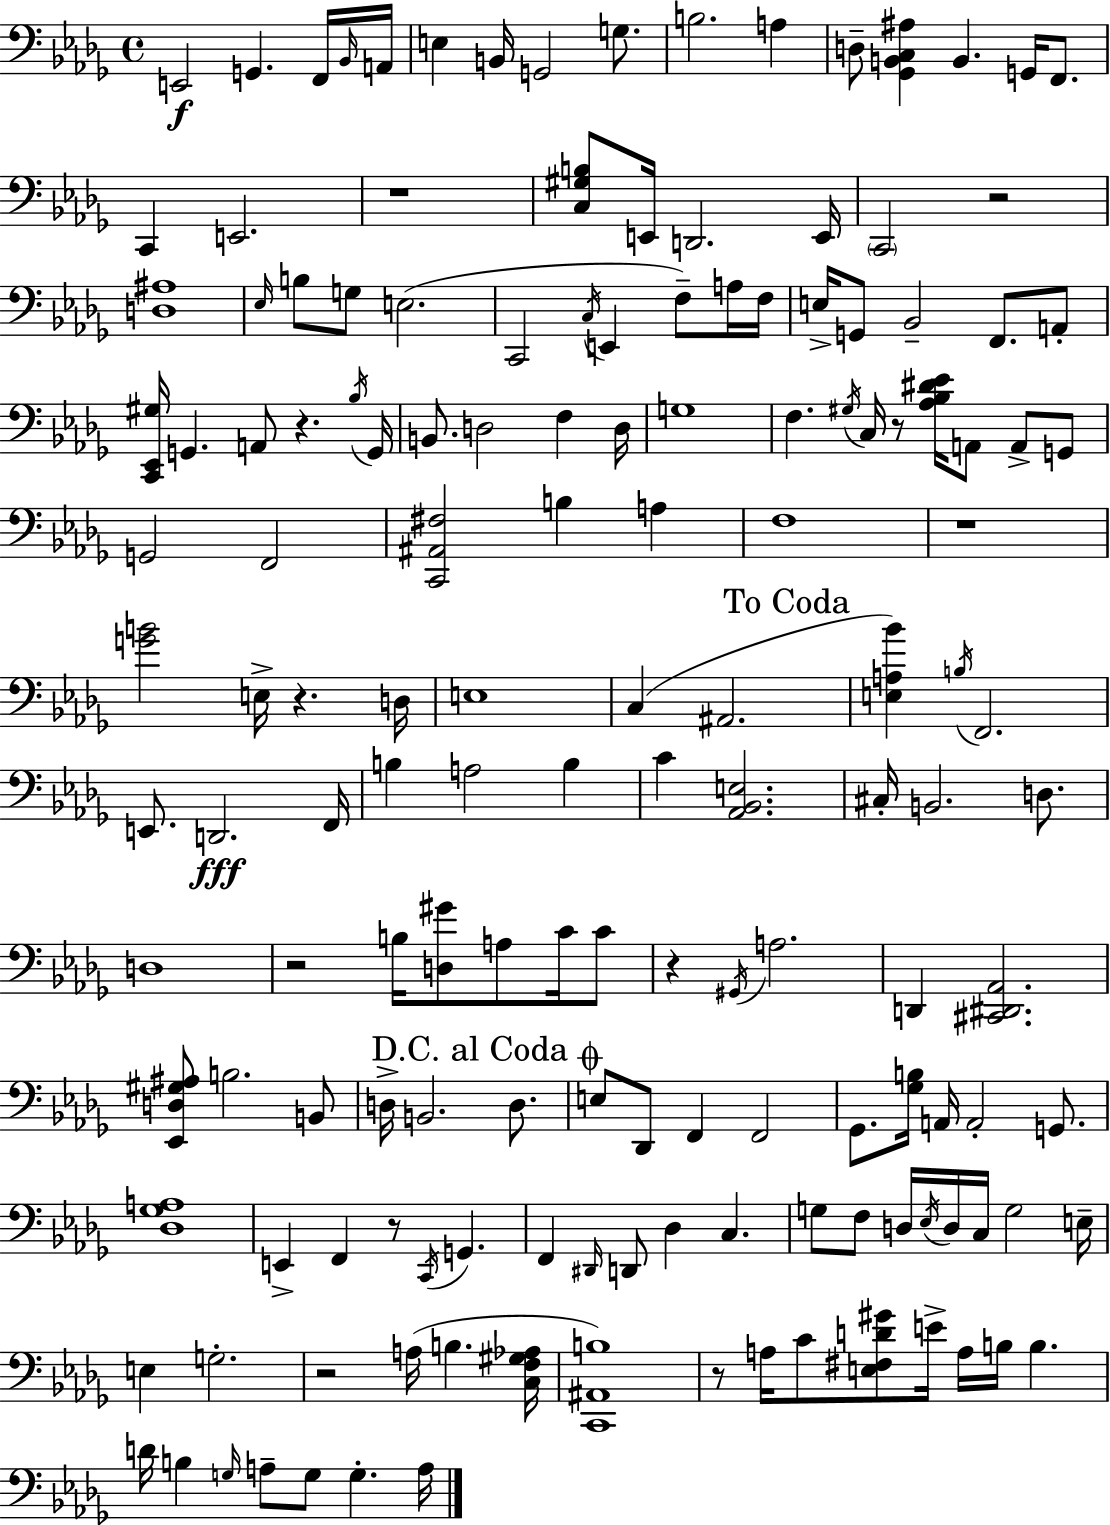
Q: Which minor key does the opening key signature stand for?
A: Bb minor